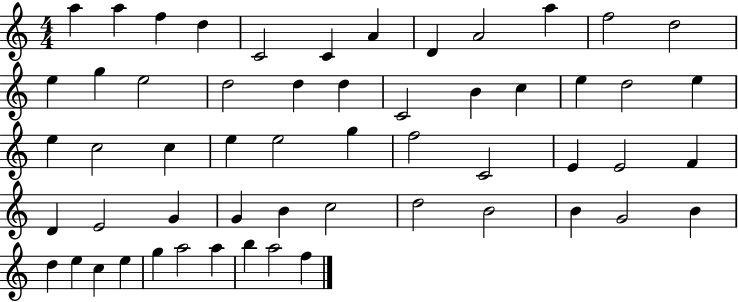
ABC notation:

X:1
T:
M:4/4
L:1/8
K:C
a2 a2 f2 d2 | C4 C2 A2 | D2 A4 a2 | f4 d4 |
e2 g2 e4 | d4 d2 d2 | C4 B2 c2 | e2 d4 e2 |
e2 c4 c2 | e2 e4 g2 | f4 C4 | E2 E4 F2 |
D2 E4 G2 | G2 B2 c4 | d4 B4 | B2 G4 B2 |
d2 e2 c2 e2 | g2 a4 a2 | b2 a4 f2 |]